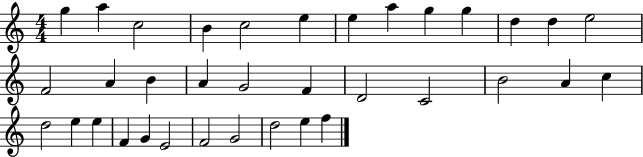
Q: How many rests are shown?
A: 0